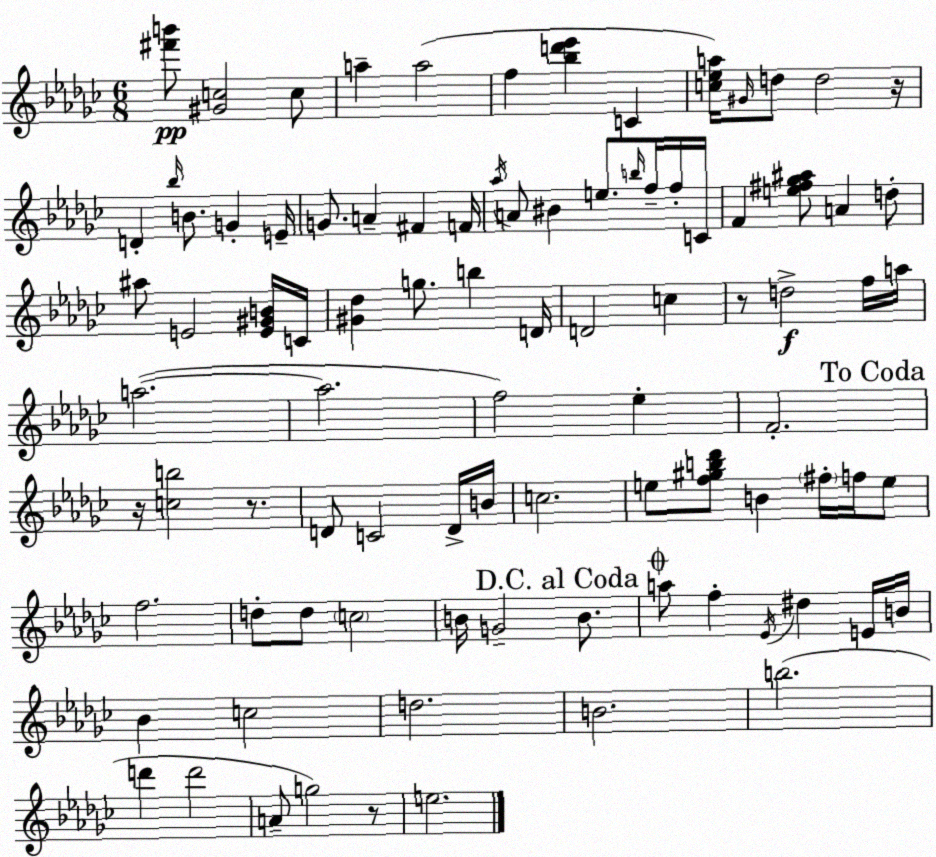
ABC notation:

X:1
T:
M:6/8
L:1/8
K:Ebm
!pp![^f'=b'] [^G=c]4 =c | !tenuto!=a2 (=a4 | f2 [b=d'e']2 =C2 | [=ce=a]/2) {^G/2} =d =d4 z/2 |
.=D2 {b/2} =B3/2 .=G2 !tenuto!=E/2 | =G3/2 !tenuto!=A2 ^F2 =F/2 | {/a/2} =A ^B2 =e3/2 {=b/2} !tenuto!f/2 .f/2 =C/2 | F2 [=e^fg^a] =A2 .=d |
^a =E4 [=E^G=B]/2 =C/2 | [^Gd]2 =g3/2 =b2 =D/2 | =D4 =c2 | z !f!!accent!=d4 f/2 =a/2 |
(=a6- | =a6 | f4) .e2 | .F6 "^To Coda"|
z/2 [=c=b]4 z3/2 | =D =C4 !accent!=D/2 =B/2 | =c6 | =e [f^g=bd'] =B2 .^f/2 =f/2 =e |
f6 | .=d =d =c4 | =B/2 !tenuto!=G4 =B3/2 "^D.C. al Coda"| !coda!=a .f2 {/E/2} ^d2 =E/2 =B/2 |
B2 =c4 | =d6 | =B6 | (=b6 |
=d'2 =d'4 | !tenuto!=A =g4) z | =e6 |]